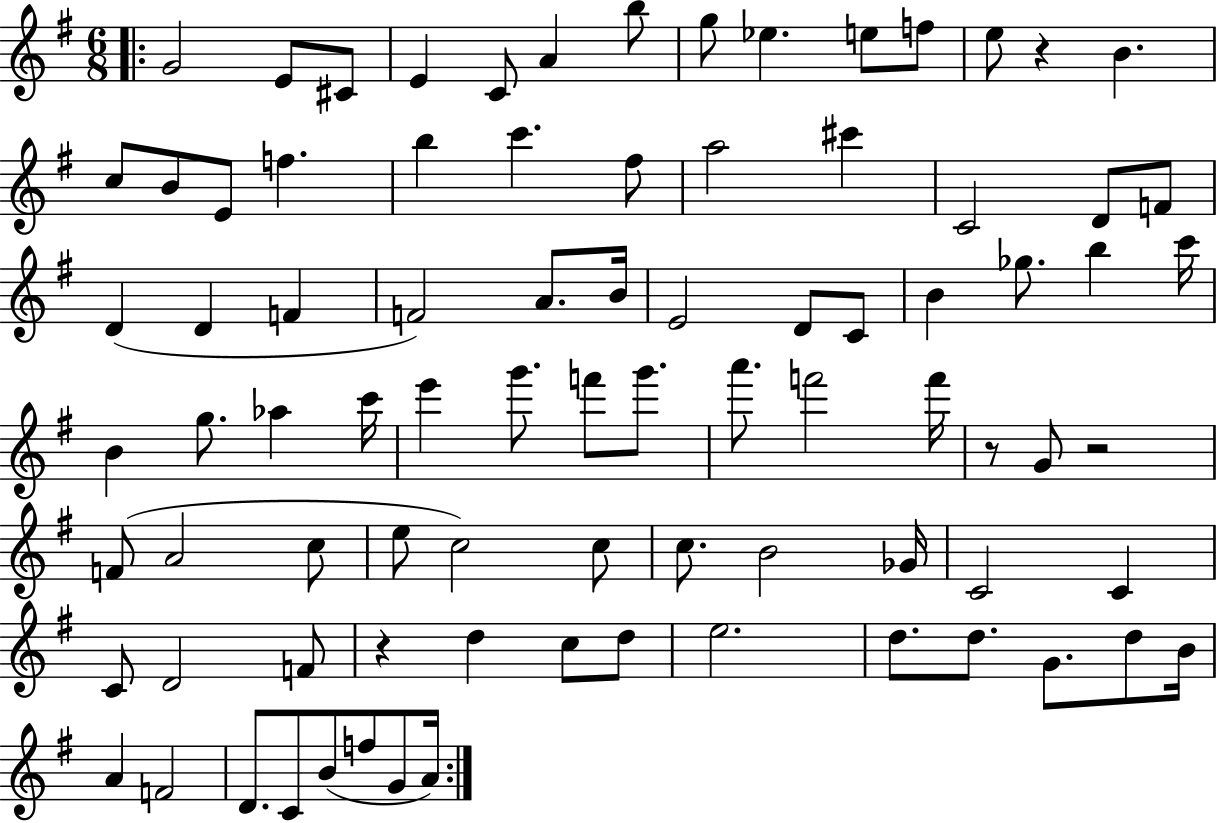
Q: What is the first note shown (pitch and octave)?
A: G4